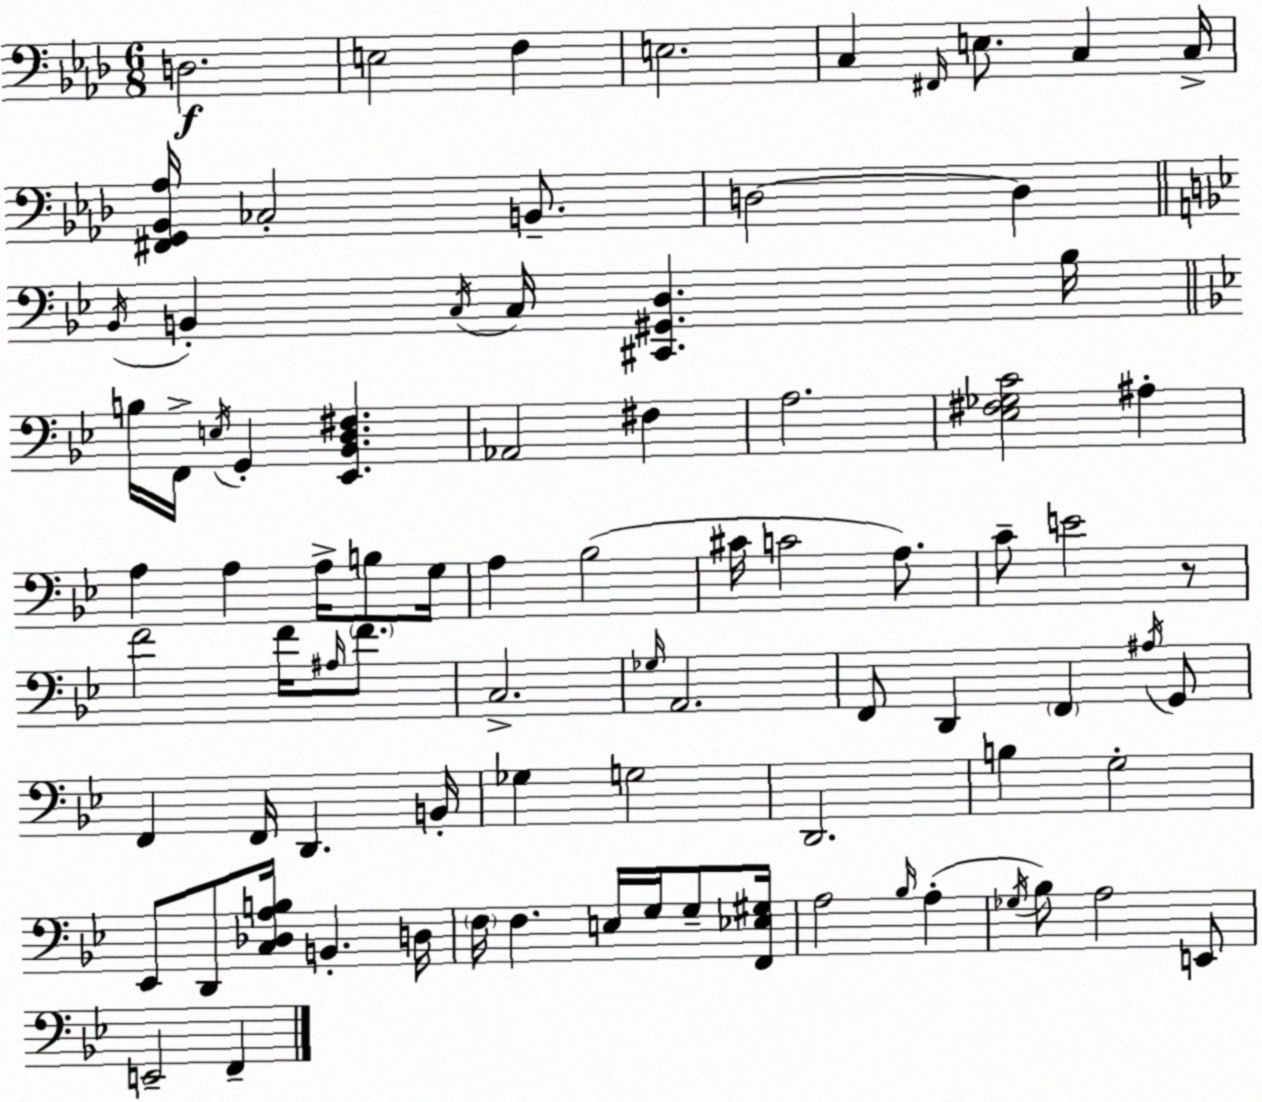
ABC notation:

X:1
T:
M:6/8
L:1/8
K:Ab clef=bass
!f!=D,6 | =E,4 F,2 | =E,6 | C,2 {^F,,/2} =E,3/2 C,2 !accent!C,/2 |
[^F,,G,,B,,A,]/2 ._C,4 !tenuto!=B,,3/2 | =D,4- =D,2 ||
K:Bb clef=bass
{/B,,/2} .=B,,2 {/C,/2} C,/2 [^C,,^G,,D,]3 _B,/2 ||
K:Gm clef=bass
=B,/2 !accent!F,,/2 {/=E,/2} .G,,2 [_E,,_B,,D,^F,]3 | _A,,4 ^F,2 | A,6 | [E,^F,_G,C]4 .^A,2 |
A,2 A,2 !accent!A,/2 =B, G,/2 | A,2 (B,4 | ^C/2 =C4 A,3/2) | !tenuto!C =E4 z |
F4 F/2 {^A,/2} F3/2 | !accent!C,6 | {_G,/2} A,,6 | F,, D,,2 F,,2 {/^A,/2} G,, |
F,,2 F,,/2 D,,3 .=B,,/2 | _G,2 =G,4 | D,,6 | =B,2 .G,4 |
E,, D,, [C,_D,A,=B,]/2 .=B,,3 =D,/2 | F,/2 F,3 =E,/2 G,/2 !tenuto!G, [F,,_E,^G,]/2 | A,4 {B,/2} (.A,2 | {/_G,/2} B,) A,4 =E,, |
!tenuto!=E,,4 !tenuto!F,,2 |]